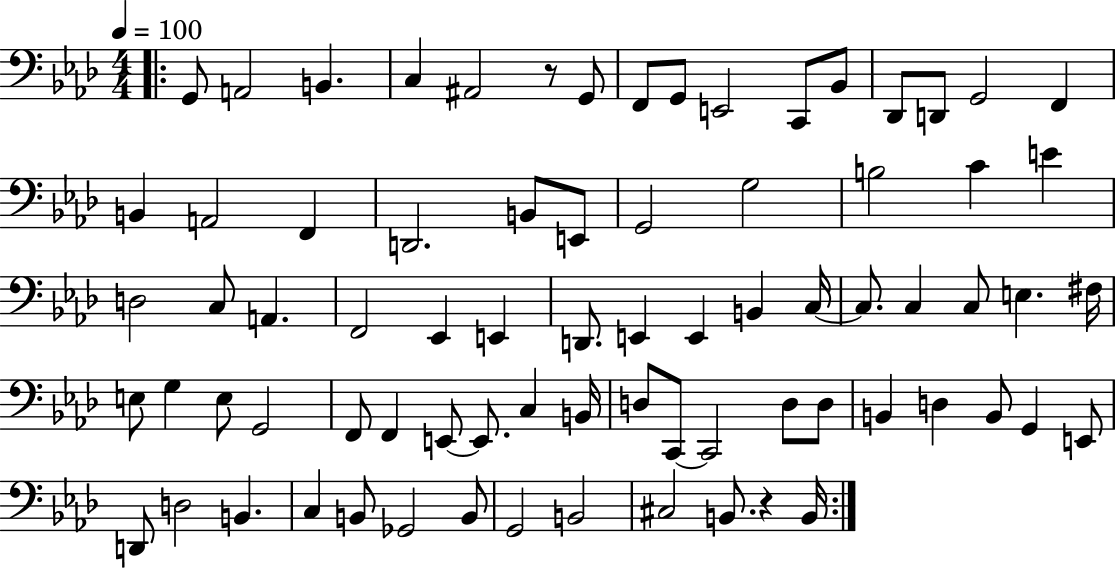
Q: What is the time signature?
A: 4/4